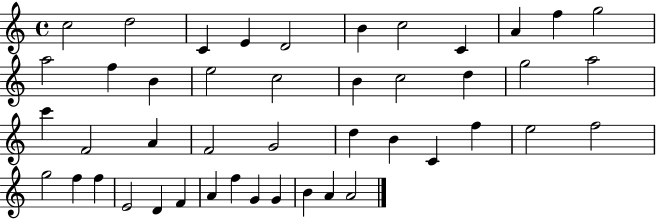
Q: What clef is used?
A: treble